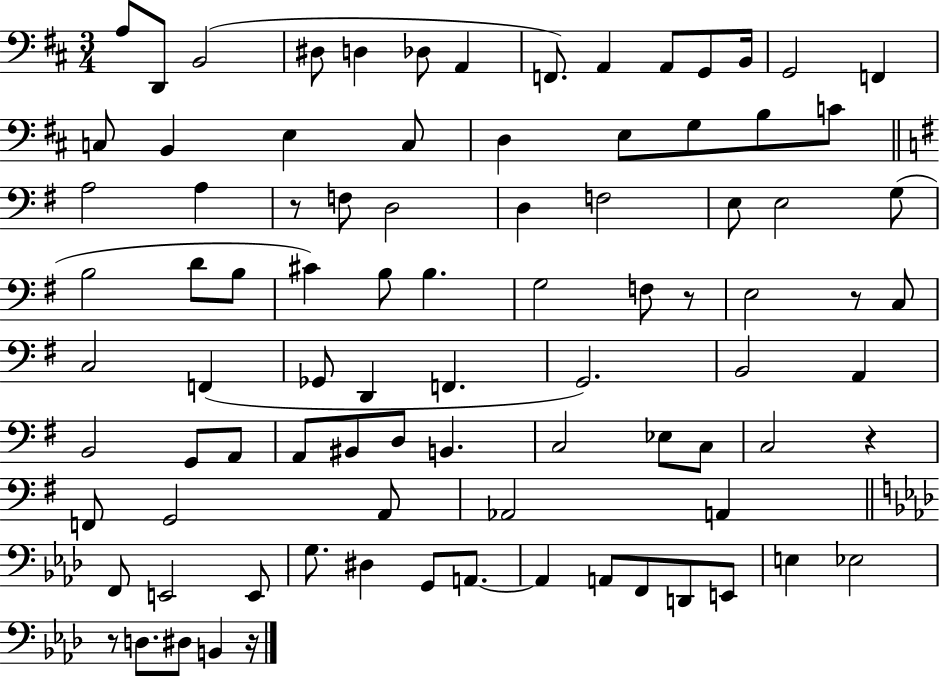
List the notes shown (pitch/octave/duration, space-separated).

A3/e D2/e B2/h D#3/e D3/q Db3/e A2/q F2/e. A2/q A2/e G2/e B2/s G2/h F2/q C3/e B2/q E3/q C3/e D3/q E3/e G3/e B3/e C4/e A3/h A3/q R/e F3/e D3/h D3/q F3/h E3/e E3/h G3/e B3/h D4/e B3/e C#4/q B3/e B3/q. G3/h F3/e R/e E3/h R/e C3/e C3/h F2/q Gb2/e D2/q F2/q. G2/h. B2/h A2/q B2/h G2/e A2/e A2/e B#2/e D3/e B2/q. C3/h Eb3/e C3/e C3/h R/q F2/e G2/h A2/e Ab2/h A2/q F2/e E2/h E2/e G3/e. D#3/q G2/e A2/e. A2/q A2/e F2/e D2/e E2/e E3/q Eb3/h R/e D3/e. D#3/e B2/q R/s